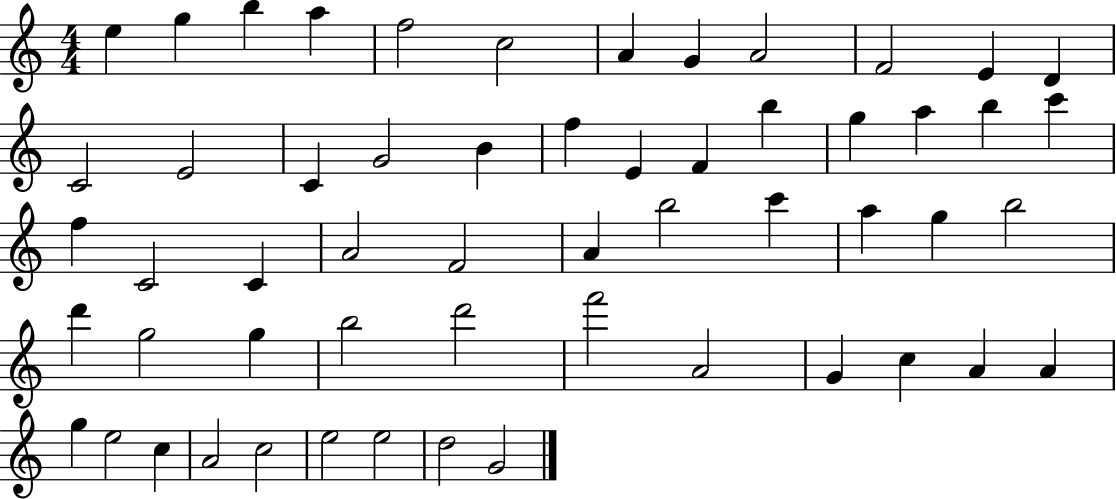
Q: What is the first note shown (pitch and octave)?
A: E5